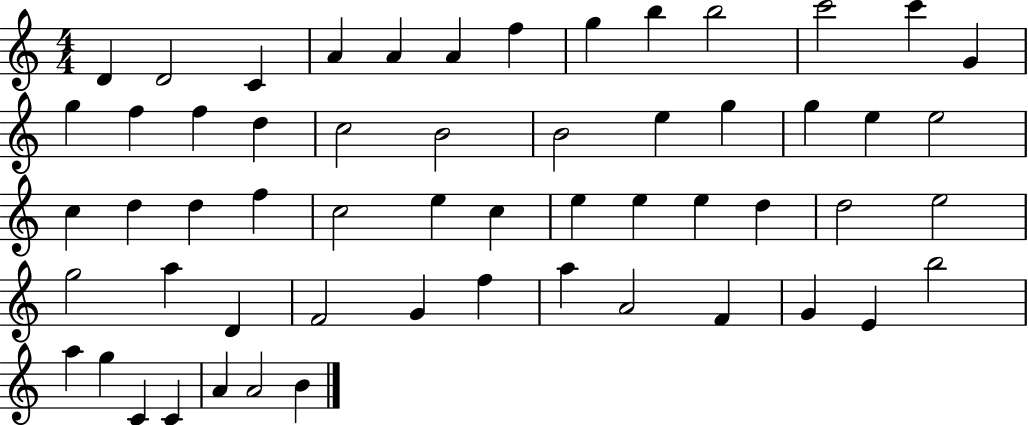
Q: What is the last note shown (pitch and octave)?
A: B4